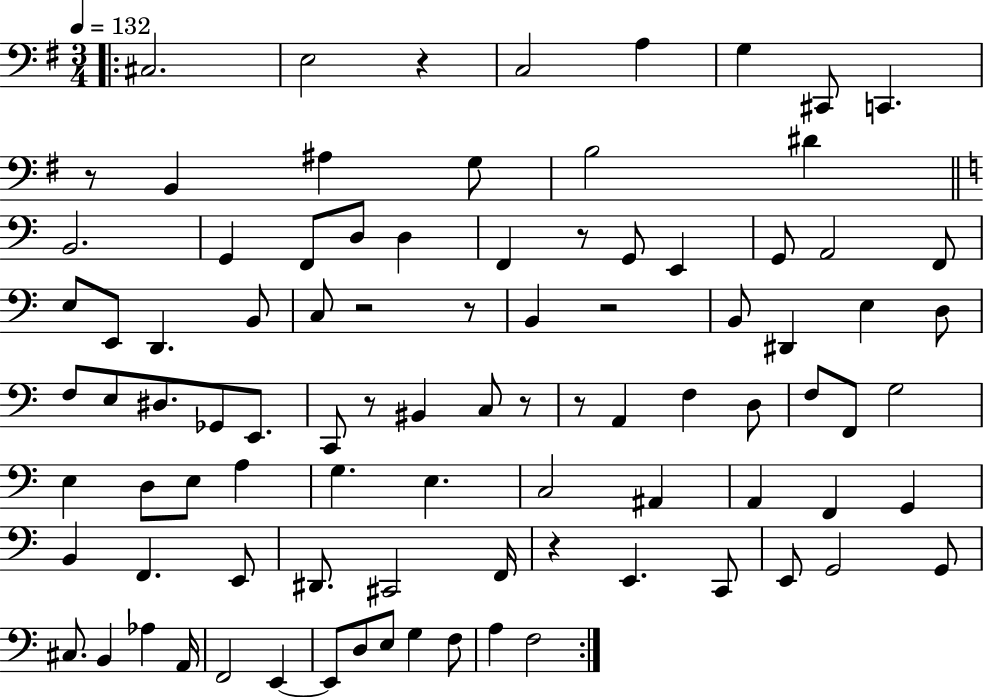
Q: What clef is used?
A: bass